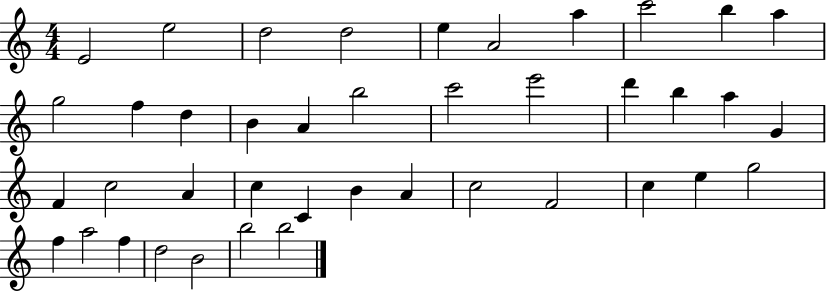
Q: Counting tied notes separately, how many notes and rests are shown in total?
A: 41